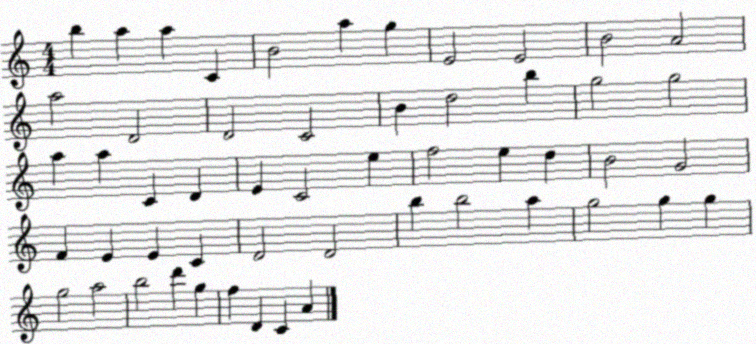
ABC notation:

X:1
T:
M:4/4
L:1/8
K:C
b2 a2 a2 C2 | B4 a2 g2 | E4 E4 | B4 A4 |
a4 D4 | D4 C4 | B2 d4 b2 | g4 g4 |
a2 a2 C2 D2 | E2 C4 e2 | f4 e2 d2 | B4 G4 |
F2 E2 E2 C2 | D4 D4 | b2 b4 a2 | g4 g2 g2 |
g4 a4 | b4 d'2 g2 | f2 D2 C2 A2 |]